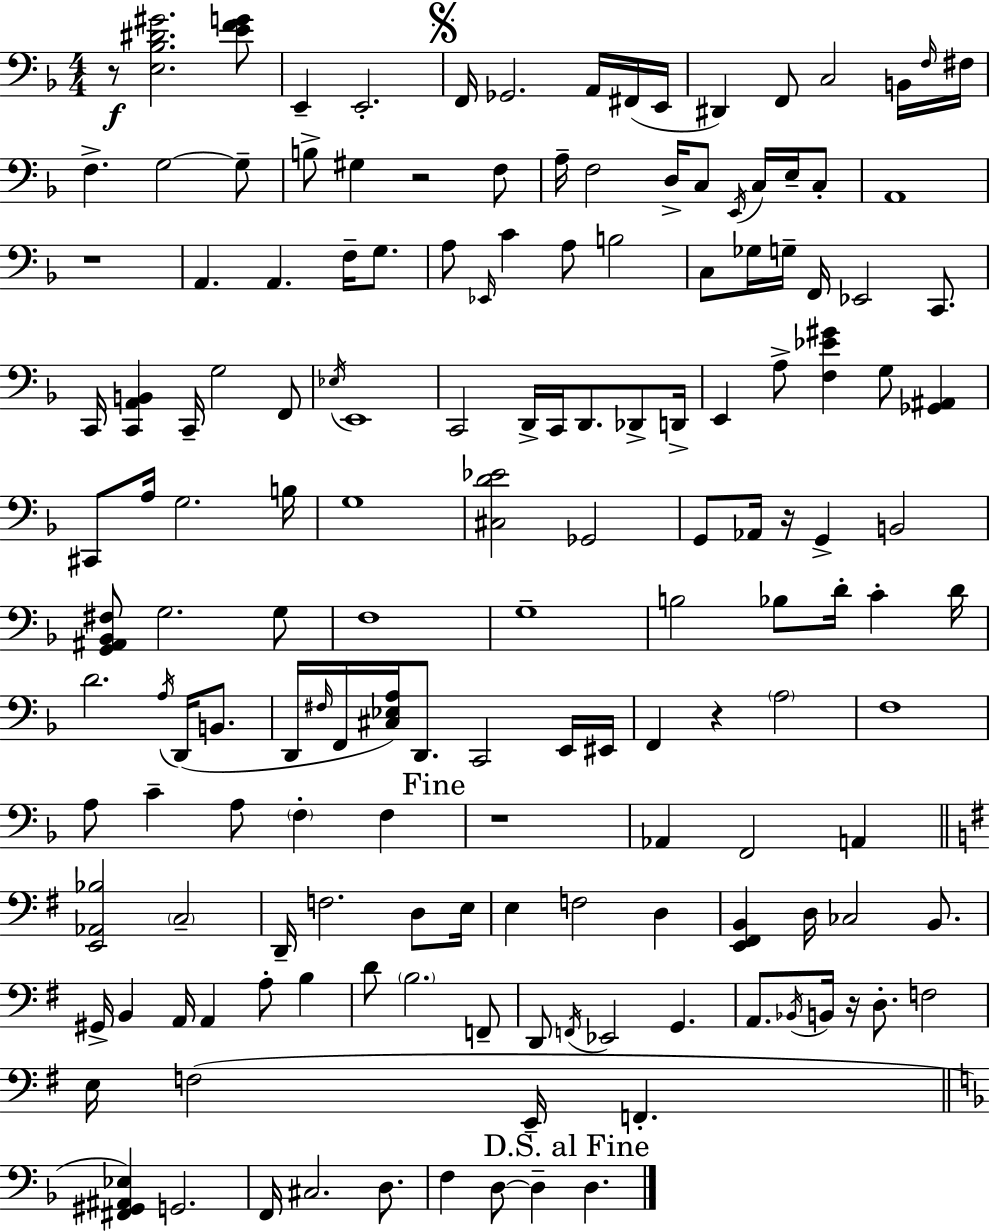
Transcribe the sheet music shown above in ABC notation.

X:1
T:
M:4/4
L:1/8
K:F clef=bass
!f!z [E,B,^D^G]6 [EF=G] | !tenuto!E,,2 .E,,6 !segno!| F,,/2 _G,,6 A,,/2 (^F,,/2 E,,/2 | ^D,,2) F,, C,4 =B,,/2 {F,/2} ^F,/2 |
!accent!F,3 G,4- !tenuto!G, | !accent!=B, ^G,2 z4 F, | !tenuto!A,/2 F,4 !accent!D,/2 C, {/E,,/2} C,/2 !tenuto!E,/2 .C, | A,,8 |
z8 | A,,3 A,,3 !tenuto!F,/2 G,3/2 | A, {_E,,/2} C2 A, =B,4 | C, _G,/2 !tenuto!=G,/2 F,,/2 _E,,4 C,,3/2 |
C,,/2 [C,,A,,=B,,]2 !tenuto!C,,/2 G,4 F,, | {/_E,/2} =E,,8 | C,,4 !accent!D,,/2 C,,/2 D,,3/2 !accent!_D,, !accent!=D,,/2 | E,,2 !accent!A, [F,_E^G]2 =G, [_G,,^A,,]2 |
^C,, A,/2 G,6 =B,/2 | G,8 | [^C,D_E]4 _G,,4 | G,, _A,,/2 z/2 !accent!G,,2 =B,,4 |
[G,,^A,,B,,^F,] G,6 G, | F,8 | !tenuto!G,8 | =B,4 _B, .D/2 .C2 D/2 |
D6 {/A,/2} (D,,/2 =B,,3/2 | D,,/2 {^F,/2} =F,,/2 [^C,_E,A,]/2) D,,3/2 =C,,4 =E,,/2 ^E,,/2 | F,,2 z2 A,4 | F,8 |
A, !tenuto!C2 A, .F,2 F,2 "^Fine"| z8 | _A,,2 F,,4 =A,,2 ||
K:Em clef=bass
[E,,_A,,_B,]4 !tenuto!C,4 | !tenuto!D,,/2 =F,6 D, E,/2 | E,2 =F,4 D,2 | [E,,F,,B,,]2 D,/2 _C,4 B,,3/2 |
!accent!^G,,/2 B,,2 A,,/2 A,,2 .A, B,2 | D B,6 !tenuto!=F,, | D,, {/=F,,/2} _E,,4 G,,3 | A,,3/2 {/_B,,/2} =B,,/2 z/2 .D,3/2 =F,4 |
E,/2 (=F,4 !tenuto!E,,/2 .=F,,3 ||
K:F clef=bass
[^F,,^G,,^A,,_E,]2) =G,,6 | F,,/2 ^C,6 D,3/2 | F,2 D,- !tenuto!D,2 D,3 "^D.S. al Fine"|]